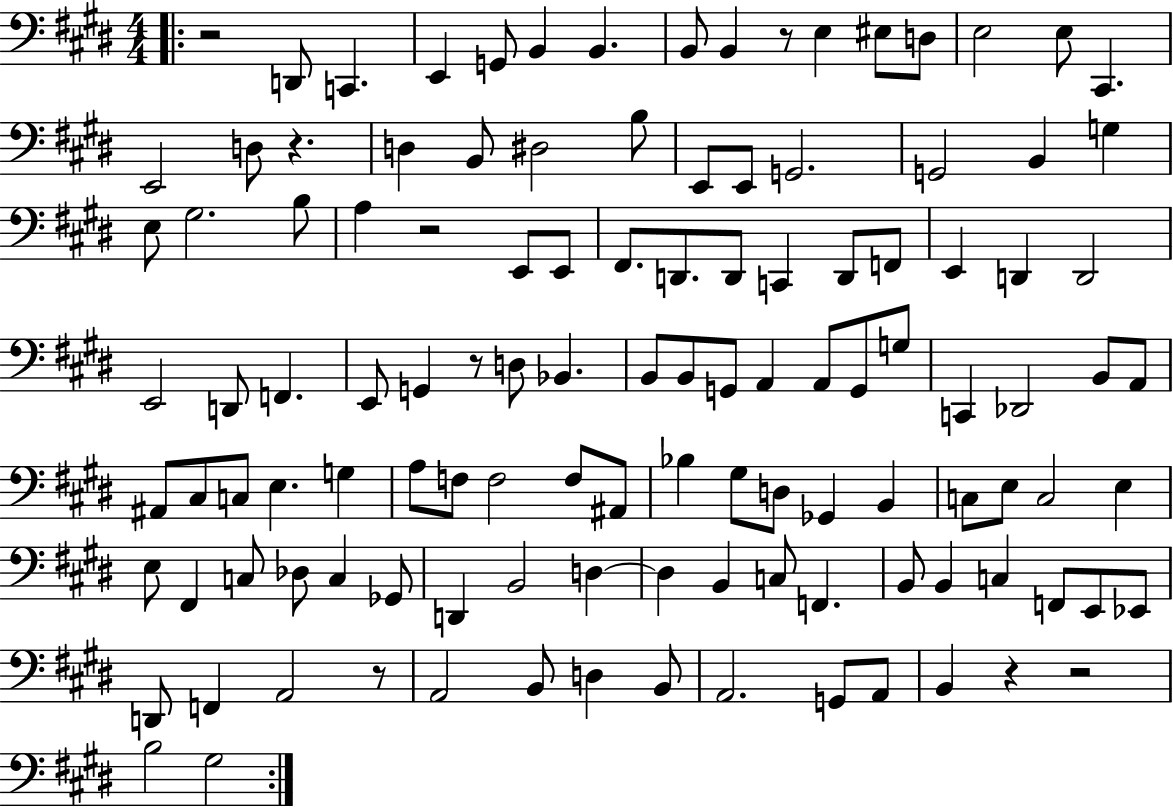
X:1
T:
M:4/4
L:1/8
K:E clef=bass
|: z4 =D,, =C,,3 | E,,2 =G,, B,,2 B,,3 | B,, B,,2 z E,2 ^E, =D, | E,4 E, C,,3 |
E,,4 =D, z3 | =D,2 B,, ^D,4 B, | E,, E,, =G,,6 | =G,,4 B,,2 =G,2 |
E, G,6 B, | A,2 z4 E,, E,, | F,,3/2 =D,,3/2 =D,, =C,,2 =D,, =F,, | E,,2 =D,,2 =D,,4 |
E,,4 =D,, =F,,3 | E,, =G,,2 z =D, _B,,3 | B,, B,, =G,, A,,2 A,, =G,, =G, | =C,,2 _D,,4 B,, A,, |
^A,, C, =C, E,3 =G,2 | A, =F, =F,4 =F, ^A,, | _B,2 G, =D, _G,,2 =B,,2 | =C, E, =C,4 E,2 |
E, F,,2 =C, _D, =C,2 _G,, | =D,,2 B,,4 =D,2- | =D,2 B,,2 =C, =F,,3 | B,, B,,2 =C,2 =F,, E,, _E,, |
=D,, =F,,2 A,,4 z | A,,4 B,, =D,2 B,, | A,,6 =G,, A,, | B,,2 z2 z4 |
B,4 G,4 :|